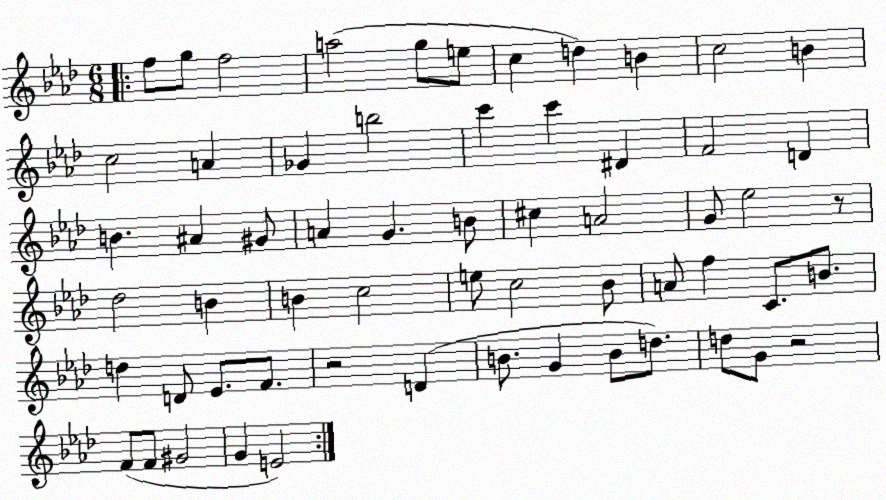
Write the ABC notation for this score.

X:1
T:
M:6/8
L:1/8
K:Ab
|: f g f4 | (=a4 g =e | c2 =d2) =B2 | c4 =B2 |
c4 =A2 | _G2 =b4 | c'2 c'2 ^D2 | F4 =D2 |
=B3 ^A2 ^G | =A2 G3 =B | ^c2 =A4 | G e4 z |
d4 =B2 | =B2 c4 | =e c4 B | =A f2 C3/2 =B3/2 |
=d2 =D E3/2 F3/2 | z4 (=D2 | =B3/2 G2 =B =d3/2) | =d G z4 |
(F F ^G4 | G2 =E4) :|